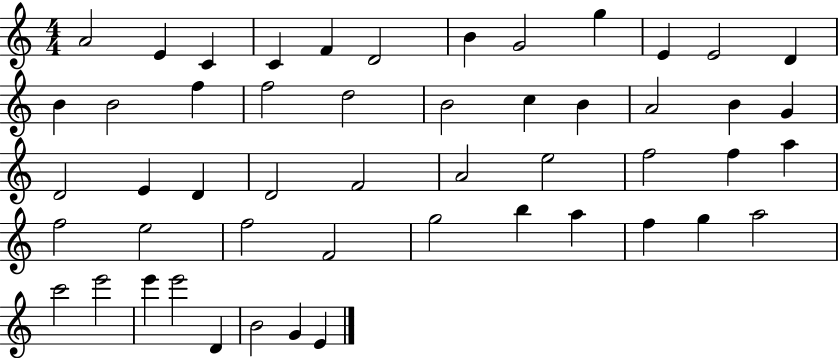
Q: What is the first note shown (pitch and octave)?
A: A4